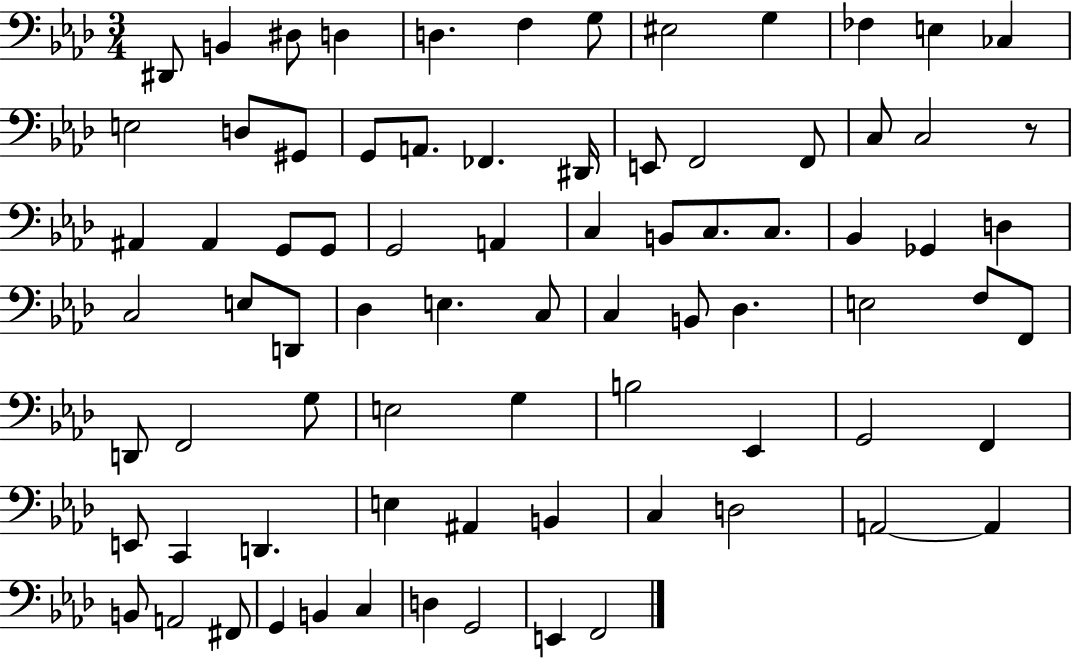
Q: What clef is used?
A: bass